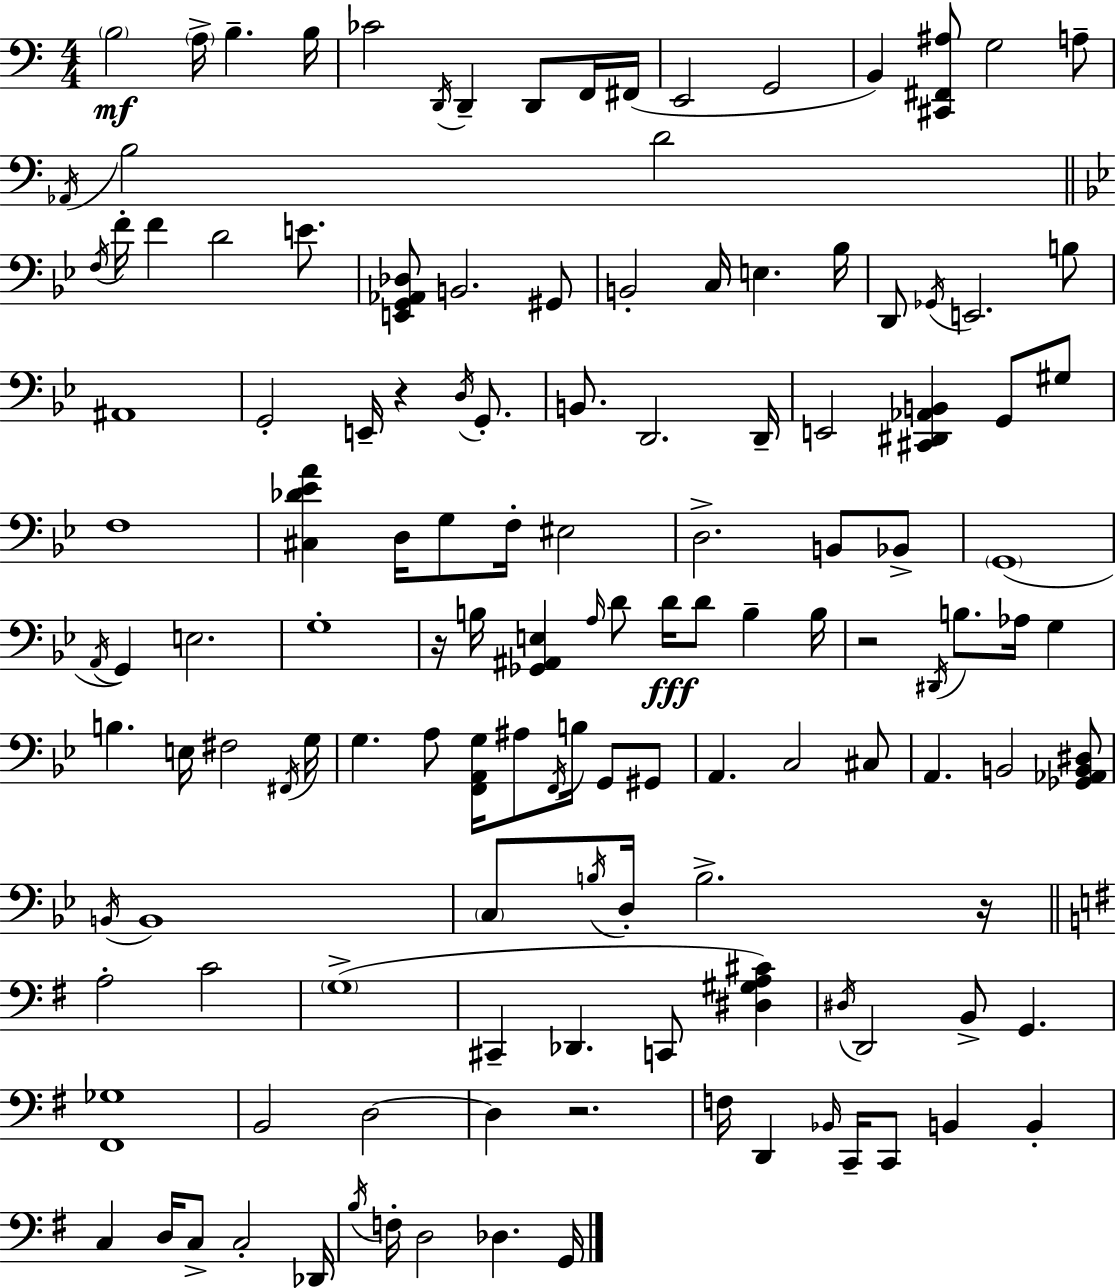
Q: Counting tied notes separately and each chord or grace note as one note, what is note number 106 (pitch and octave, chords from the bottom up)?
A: D#3